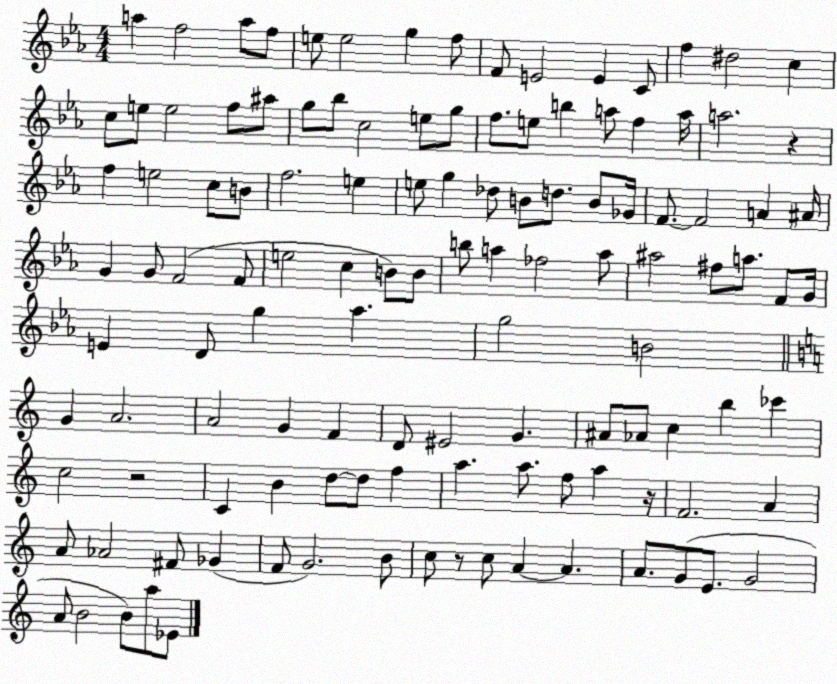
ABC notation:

X:1
T:
M:4/4
L:1/8
K:Eb
=a2 f4 =a f | =e =e4 g2 f | F =E4 =E2 C | f2 ^d4 c2 |
c =e =e4 f ^a | g b c4 =e g | f3/2 =e =b2 =a f2 =a/2 | =a6 z2 |
f2 =e4 c =B | f6 =e2 | =e g2 _d =B =d3/2 =B _G/2 | F3/2- F4 =A2 ^A/2 |
G2 G (F4 F | =e4 c2 =B) =B | =b =a2 _f4 =a | ^a4 ^f =a3/2 =F G/2 |
=E2 D g2 a3 | g4 =B4 ||
K:C
G2 A6 | A4 G2 F2 | D ^E4 G3 | ^A _A c2 b2 _c'2 |
c4 z4 | C2 B2 d- d f2 | a3 a3/2 f a2 z/2 | F6 A2 |
A _A4 ^F (_G2 | F G6) B | c z c A2- A3 | A3/2 (G E3/2 G4 |
A B4 B) a _E |]